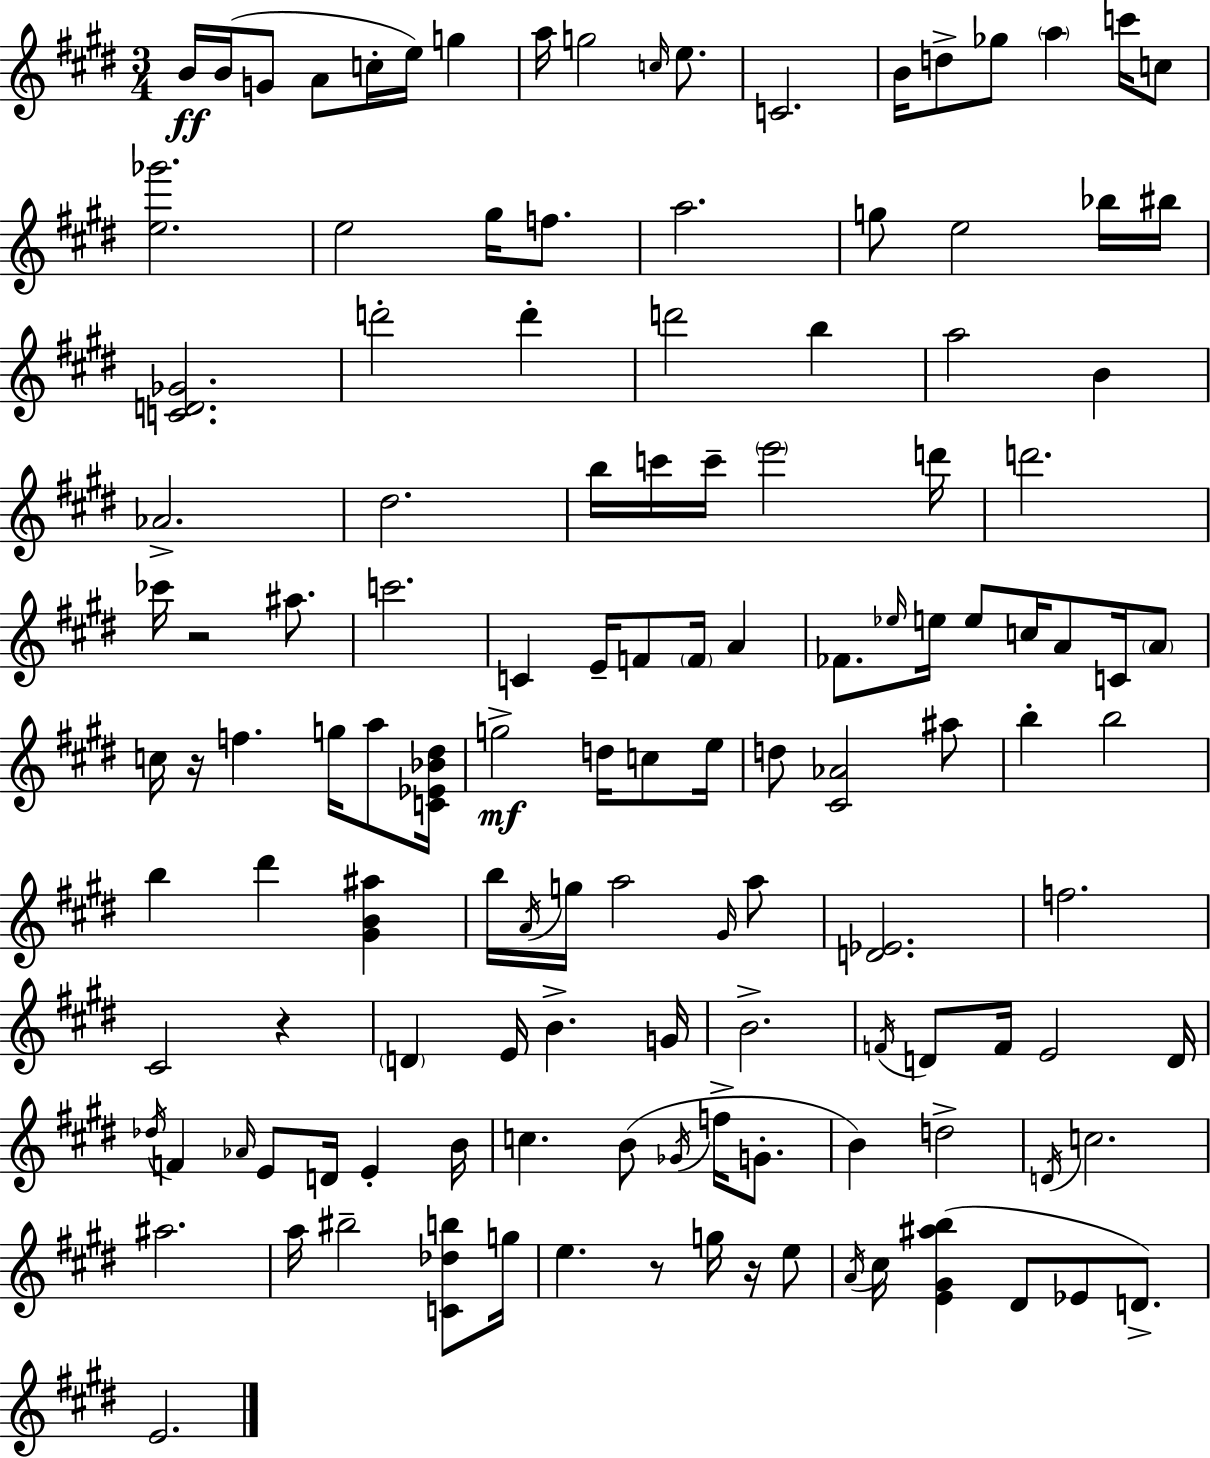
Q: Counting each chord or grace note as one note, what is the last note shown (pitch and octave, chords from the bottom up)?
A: E4